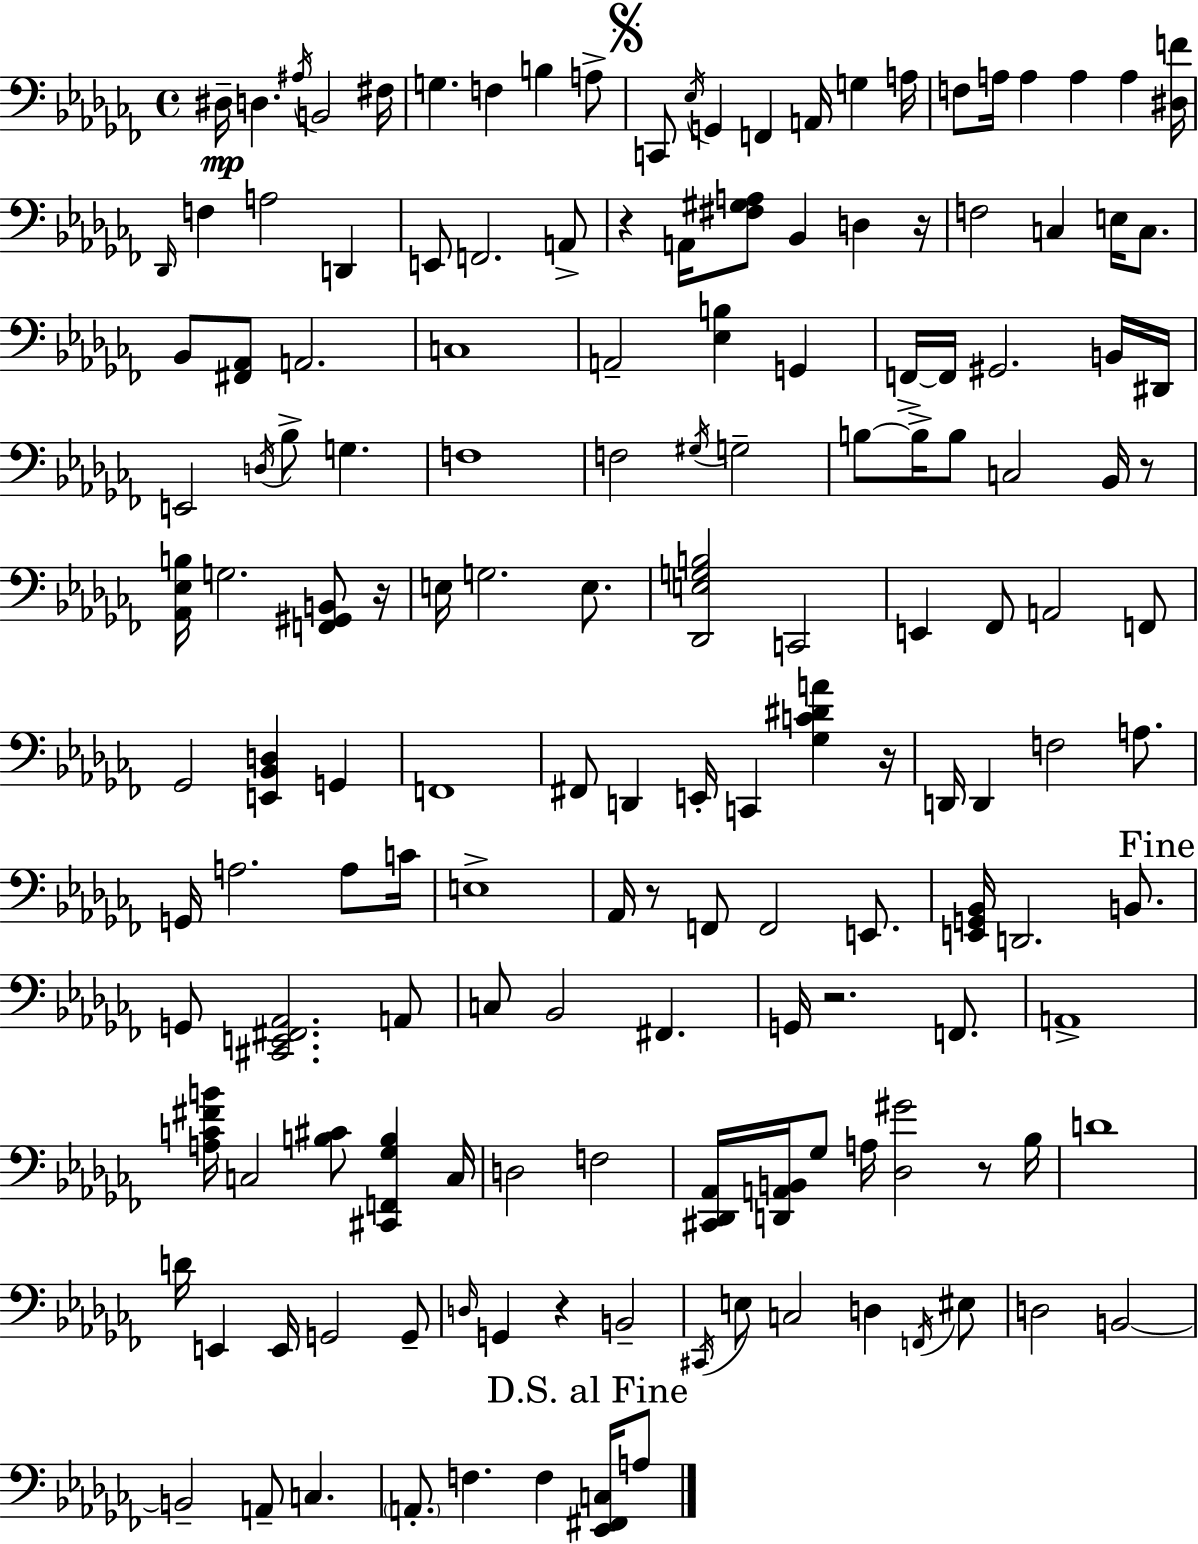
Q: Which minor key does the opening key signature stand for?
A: Ab minor